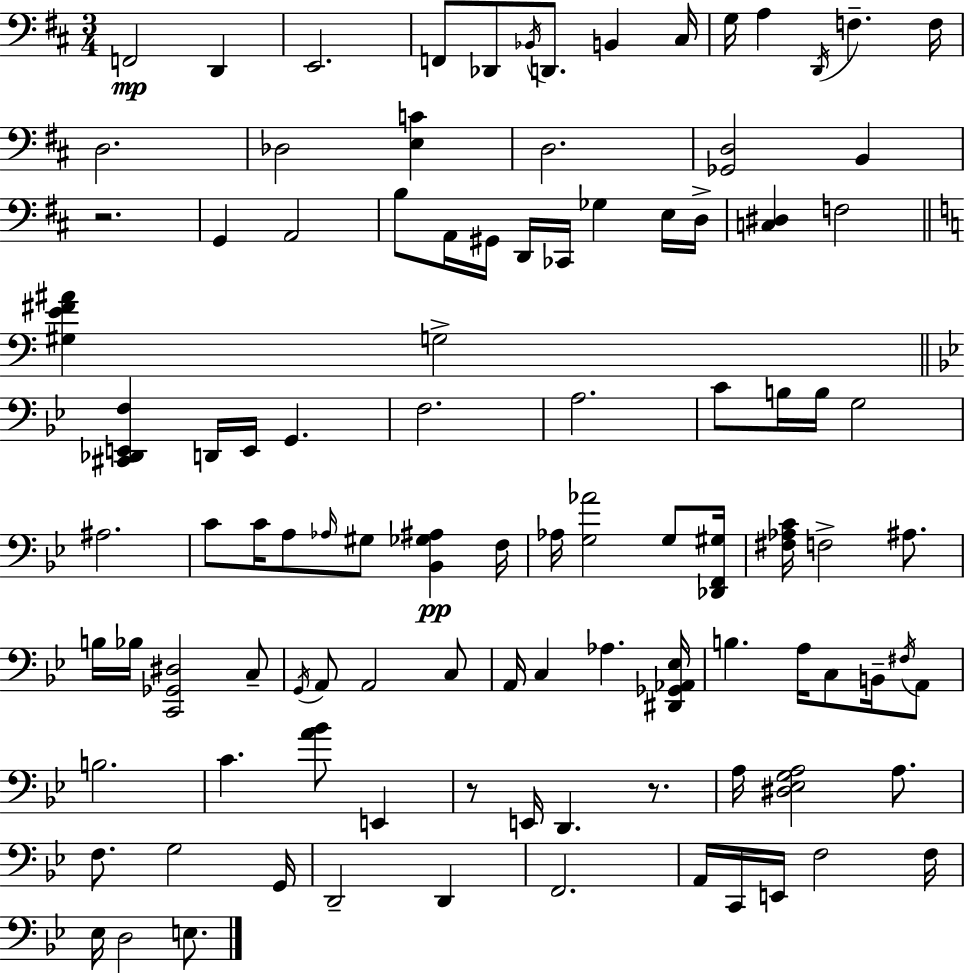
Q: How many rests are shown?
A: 3